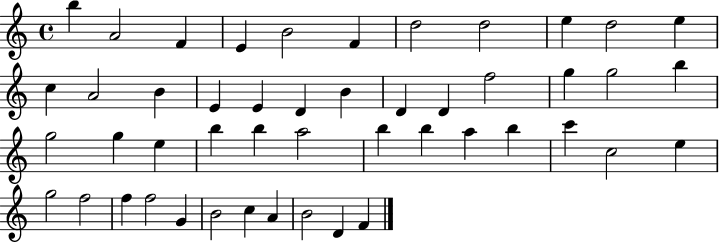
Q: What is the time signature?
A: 4/4